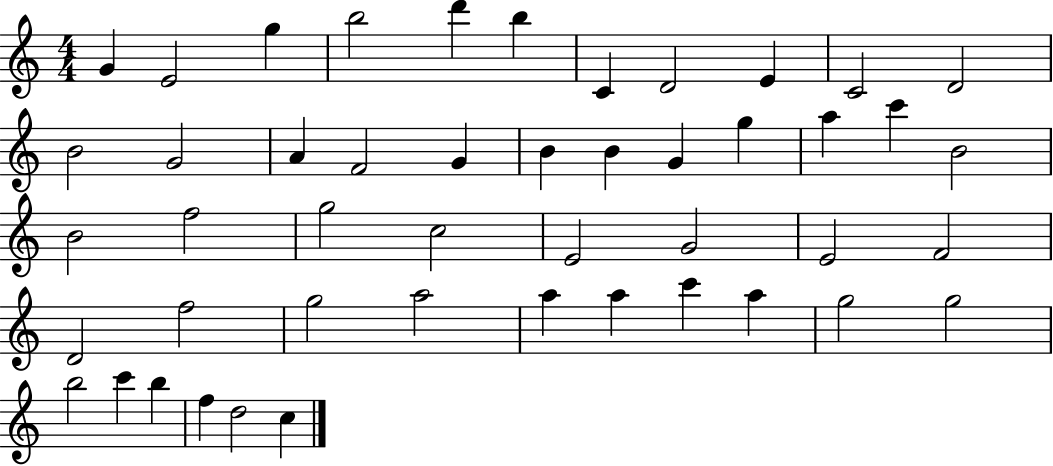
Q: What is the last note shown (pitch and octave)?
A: C5